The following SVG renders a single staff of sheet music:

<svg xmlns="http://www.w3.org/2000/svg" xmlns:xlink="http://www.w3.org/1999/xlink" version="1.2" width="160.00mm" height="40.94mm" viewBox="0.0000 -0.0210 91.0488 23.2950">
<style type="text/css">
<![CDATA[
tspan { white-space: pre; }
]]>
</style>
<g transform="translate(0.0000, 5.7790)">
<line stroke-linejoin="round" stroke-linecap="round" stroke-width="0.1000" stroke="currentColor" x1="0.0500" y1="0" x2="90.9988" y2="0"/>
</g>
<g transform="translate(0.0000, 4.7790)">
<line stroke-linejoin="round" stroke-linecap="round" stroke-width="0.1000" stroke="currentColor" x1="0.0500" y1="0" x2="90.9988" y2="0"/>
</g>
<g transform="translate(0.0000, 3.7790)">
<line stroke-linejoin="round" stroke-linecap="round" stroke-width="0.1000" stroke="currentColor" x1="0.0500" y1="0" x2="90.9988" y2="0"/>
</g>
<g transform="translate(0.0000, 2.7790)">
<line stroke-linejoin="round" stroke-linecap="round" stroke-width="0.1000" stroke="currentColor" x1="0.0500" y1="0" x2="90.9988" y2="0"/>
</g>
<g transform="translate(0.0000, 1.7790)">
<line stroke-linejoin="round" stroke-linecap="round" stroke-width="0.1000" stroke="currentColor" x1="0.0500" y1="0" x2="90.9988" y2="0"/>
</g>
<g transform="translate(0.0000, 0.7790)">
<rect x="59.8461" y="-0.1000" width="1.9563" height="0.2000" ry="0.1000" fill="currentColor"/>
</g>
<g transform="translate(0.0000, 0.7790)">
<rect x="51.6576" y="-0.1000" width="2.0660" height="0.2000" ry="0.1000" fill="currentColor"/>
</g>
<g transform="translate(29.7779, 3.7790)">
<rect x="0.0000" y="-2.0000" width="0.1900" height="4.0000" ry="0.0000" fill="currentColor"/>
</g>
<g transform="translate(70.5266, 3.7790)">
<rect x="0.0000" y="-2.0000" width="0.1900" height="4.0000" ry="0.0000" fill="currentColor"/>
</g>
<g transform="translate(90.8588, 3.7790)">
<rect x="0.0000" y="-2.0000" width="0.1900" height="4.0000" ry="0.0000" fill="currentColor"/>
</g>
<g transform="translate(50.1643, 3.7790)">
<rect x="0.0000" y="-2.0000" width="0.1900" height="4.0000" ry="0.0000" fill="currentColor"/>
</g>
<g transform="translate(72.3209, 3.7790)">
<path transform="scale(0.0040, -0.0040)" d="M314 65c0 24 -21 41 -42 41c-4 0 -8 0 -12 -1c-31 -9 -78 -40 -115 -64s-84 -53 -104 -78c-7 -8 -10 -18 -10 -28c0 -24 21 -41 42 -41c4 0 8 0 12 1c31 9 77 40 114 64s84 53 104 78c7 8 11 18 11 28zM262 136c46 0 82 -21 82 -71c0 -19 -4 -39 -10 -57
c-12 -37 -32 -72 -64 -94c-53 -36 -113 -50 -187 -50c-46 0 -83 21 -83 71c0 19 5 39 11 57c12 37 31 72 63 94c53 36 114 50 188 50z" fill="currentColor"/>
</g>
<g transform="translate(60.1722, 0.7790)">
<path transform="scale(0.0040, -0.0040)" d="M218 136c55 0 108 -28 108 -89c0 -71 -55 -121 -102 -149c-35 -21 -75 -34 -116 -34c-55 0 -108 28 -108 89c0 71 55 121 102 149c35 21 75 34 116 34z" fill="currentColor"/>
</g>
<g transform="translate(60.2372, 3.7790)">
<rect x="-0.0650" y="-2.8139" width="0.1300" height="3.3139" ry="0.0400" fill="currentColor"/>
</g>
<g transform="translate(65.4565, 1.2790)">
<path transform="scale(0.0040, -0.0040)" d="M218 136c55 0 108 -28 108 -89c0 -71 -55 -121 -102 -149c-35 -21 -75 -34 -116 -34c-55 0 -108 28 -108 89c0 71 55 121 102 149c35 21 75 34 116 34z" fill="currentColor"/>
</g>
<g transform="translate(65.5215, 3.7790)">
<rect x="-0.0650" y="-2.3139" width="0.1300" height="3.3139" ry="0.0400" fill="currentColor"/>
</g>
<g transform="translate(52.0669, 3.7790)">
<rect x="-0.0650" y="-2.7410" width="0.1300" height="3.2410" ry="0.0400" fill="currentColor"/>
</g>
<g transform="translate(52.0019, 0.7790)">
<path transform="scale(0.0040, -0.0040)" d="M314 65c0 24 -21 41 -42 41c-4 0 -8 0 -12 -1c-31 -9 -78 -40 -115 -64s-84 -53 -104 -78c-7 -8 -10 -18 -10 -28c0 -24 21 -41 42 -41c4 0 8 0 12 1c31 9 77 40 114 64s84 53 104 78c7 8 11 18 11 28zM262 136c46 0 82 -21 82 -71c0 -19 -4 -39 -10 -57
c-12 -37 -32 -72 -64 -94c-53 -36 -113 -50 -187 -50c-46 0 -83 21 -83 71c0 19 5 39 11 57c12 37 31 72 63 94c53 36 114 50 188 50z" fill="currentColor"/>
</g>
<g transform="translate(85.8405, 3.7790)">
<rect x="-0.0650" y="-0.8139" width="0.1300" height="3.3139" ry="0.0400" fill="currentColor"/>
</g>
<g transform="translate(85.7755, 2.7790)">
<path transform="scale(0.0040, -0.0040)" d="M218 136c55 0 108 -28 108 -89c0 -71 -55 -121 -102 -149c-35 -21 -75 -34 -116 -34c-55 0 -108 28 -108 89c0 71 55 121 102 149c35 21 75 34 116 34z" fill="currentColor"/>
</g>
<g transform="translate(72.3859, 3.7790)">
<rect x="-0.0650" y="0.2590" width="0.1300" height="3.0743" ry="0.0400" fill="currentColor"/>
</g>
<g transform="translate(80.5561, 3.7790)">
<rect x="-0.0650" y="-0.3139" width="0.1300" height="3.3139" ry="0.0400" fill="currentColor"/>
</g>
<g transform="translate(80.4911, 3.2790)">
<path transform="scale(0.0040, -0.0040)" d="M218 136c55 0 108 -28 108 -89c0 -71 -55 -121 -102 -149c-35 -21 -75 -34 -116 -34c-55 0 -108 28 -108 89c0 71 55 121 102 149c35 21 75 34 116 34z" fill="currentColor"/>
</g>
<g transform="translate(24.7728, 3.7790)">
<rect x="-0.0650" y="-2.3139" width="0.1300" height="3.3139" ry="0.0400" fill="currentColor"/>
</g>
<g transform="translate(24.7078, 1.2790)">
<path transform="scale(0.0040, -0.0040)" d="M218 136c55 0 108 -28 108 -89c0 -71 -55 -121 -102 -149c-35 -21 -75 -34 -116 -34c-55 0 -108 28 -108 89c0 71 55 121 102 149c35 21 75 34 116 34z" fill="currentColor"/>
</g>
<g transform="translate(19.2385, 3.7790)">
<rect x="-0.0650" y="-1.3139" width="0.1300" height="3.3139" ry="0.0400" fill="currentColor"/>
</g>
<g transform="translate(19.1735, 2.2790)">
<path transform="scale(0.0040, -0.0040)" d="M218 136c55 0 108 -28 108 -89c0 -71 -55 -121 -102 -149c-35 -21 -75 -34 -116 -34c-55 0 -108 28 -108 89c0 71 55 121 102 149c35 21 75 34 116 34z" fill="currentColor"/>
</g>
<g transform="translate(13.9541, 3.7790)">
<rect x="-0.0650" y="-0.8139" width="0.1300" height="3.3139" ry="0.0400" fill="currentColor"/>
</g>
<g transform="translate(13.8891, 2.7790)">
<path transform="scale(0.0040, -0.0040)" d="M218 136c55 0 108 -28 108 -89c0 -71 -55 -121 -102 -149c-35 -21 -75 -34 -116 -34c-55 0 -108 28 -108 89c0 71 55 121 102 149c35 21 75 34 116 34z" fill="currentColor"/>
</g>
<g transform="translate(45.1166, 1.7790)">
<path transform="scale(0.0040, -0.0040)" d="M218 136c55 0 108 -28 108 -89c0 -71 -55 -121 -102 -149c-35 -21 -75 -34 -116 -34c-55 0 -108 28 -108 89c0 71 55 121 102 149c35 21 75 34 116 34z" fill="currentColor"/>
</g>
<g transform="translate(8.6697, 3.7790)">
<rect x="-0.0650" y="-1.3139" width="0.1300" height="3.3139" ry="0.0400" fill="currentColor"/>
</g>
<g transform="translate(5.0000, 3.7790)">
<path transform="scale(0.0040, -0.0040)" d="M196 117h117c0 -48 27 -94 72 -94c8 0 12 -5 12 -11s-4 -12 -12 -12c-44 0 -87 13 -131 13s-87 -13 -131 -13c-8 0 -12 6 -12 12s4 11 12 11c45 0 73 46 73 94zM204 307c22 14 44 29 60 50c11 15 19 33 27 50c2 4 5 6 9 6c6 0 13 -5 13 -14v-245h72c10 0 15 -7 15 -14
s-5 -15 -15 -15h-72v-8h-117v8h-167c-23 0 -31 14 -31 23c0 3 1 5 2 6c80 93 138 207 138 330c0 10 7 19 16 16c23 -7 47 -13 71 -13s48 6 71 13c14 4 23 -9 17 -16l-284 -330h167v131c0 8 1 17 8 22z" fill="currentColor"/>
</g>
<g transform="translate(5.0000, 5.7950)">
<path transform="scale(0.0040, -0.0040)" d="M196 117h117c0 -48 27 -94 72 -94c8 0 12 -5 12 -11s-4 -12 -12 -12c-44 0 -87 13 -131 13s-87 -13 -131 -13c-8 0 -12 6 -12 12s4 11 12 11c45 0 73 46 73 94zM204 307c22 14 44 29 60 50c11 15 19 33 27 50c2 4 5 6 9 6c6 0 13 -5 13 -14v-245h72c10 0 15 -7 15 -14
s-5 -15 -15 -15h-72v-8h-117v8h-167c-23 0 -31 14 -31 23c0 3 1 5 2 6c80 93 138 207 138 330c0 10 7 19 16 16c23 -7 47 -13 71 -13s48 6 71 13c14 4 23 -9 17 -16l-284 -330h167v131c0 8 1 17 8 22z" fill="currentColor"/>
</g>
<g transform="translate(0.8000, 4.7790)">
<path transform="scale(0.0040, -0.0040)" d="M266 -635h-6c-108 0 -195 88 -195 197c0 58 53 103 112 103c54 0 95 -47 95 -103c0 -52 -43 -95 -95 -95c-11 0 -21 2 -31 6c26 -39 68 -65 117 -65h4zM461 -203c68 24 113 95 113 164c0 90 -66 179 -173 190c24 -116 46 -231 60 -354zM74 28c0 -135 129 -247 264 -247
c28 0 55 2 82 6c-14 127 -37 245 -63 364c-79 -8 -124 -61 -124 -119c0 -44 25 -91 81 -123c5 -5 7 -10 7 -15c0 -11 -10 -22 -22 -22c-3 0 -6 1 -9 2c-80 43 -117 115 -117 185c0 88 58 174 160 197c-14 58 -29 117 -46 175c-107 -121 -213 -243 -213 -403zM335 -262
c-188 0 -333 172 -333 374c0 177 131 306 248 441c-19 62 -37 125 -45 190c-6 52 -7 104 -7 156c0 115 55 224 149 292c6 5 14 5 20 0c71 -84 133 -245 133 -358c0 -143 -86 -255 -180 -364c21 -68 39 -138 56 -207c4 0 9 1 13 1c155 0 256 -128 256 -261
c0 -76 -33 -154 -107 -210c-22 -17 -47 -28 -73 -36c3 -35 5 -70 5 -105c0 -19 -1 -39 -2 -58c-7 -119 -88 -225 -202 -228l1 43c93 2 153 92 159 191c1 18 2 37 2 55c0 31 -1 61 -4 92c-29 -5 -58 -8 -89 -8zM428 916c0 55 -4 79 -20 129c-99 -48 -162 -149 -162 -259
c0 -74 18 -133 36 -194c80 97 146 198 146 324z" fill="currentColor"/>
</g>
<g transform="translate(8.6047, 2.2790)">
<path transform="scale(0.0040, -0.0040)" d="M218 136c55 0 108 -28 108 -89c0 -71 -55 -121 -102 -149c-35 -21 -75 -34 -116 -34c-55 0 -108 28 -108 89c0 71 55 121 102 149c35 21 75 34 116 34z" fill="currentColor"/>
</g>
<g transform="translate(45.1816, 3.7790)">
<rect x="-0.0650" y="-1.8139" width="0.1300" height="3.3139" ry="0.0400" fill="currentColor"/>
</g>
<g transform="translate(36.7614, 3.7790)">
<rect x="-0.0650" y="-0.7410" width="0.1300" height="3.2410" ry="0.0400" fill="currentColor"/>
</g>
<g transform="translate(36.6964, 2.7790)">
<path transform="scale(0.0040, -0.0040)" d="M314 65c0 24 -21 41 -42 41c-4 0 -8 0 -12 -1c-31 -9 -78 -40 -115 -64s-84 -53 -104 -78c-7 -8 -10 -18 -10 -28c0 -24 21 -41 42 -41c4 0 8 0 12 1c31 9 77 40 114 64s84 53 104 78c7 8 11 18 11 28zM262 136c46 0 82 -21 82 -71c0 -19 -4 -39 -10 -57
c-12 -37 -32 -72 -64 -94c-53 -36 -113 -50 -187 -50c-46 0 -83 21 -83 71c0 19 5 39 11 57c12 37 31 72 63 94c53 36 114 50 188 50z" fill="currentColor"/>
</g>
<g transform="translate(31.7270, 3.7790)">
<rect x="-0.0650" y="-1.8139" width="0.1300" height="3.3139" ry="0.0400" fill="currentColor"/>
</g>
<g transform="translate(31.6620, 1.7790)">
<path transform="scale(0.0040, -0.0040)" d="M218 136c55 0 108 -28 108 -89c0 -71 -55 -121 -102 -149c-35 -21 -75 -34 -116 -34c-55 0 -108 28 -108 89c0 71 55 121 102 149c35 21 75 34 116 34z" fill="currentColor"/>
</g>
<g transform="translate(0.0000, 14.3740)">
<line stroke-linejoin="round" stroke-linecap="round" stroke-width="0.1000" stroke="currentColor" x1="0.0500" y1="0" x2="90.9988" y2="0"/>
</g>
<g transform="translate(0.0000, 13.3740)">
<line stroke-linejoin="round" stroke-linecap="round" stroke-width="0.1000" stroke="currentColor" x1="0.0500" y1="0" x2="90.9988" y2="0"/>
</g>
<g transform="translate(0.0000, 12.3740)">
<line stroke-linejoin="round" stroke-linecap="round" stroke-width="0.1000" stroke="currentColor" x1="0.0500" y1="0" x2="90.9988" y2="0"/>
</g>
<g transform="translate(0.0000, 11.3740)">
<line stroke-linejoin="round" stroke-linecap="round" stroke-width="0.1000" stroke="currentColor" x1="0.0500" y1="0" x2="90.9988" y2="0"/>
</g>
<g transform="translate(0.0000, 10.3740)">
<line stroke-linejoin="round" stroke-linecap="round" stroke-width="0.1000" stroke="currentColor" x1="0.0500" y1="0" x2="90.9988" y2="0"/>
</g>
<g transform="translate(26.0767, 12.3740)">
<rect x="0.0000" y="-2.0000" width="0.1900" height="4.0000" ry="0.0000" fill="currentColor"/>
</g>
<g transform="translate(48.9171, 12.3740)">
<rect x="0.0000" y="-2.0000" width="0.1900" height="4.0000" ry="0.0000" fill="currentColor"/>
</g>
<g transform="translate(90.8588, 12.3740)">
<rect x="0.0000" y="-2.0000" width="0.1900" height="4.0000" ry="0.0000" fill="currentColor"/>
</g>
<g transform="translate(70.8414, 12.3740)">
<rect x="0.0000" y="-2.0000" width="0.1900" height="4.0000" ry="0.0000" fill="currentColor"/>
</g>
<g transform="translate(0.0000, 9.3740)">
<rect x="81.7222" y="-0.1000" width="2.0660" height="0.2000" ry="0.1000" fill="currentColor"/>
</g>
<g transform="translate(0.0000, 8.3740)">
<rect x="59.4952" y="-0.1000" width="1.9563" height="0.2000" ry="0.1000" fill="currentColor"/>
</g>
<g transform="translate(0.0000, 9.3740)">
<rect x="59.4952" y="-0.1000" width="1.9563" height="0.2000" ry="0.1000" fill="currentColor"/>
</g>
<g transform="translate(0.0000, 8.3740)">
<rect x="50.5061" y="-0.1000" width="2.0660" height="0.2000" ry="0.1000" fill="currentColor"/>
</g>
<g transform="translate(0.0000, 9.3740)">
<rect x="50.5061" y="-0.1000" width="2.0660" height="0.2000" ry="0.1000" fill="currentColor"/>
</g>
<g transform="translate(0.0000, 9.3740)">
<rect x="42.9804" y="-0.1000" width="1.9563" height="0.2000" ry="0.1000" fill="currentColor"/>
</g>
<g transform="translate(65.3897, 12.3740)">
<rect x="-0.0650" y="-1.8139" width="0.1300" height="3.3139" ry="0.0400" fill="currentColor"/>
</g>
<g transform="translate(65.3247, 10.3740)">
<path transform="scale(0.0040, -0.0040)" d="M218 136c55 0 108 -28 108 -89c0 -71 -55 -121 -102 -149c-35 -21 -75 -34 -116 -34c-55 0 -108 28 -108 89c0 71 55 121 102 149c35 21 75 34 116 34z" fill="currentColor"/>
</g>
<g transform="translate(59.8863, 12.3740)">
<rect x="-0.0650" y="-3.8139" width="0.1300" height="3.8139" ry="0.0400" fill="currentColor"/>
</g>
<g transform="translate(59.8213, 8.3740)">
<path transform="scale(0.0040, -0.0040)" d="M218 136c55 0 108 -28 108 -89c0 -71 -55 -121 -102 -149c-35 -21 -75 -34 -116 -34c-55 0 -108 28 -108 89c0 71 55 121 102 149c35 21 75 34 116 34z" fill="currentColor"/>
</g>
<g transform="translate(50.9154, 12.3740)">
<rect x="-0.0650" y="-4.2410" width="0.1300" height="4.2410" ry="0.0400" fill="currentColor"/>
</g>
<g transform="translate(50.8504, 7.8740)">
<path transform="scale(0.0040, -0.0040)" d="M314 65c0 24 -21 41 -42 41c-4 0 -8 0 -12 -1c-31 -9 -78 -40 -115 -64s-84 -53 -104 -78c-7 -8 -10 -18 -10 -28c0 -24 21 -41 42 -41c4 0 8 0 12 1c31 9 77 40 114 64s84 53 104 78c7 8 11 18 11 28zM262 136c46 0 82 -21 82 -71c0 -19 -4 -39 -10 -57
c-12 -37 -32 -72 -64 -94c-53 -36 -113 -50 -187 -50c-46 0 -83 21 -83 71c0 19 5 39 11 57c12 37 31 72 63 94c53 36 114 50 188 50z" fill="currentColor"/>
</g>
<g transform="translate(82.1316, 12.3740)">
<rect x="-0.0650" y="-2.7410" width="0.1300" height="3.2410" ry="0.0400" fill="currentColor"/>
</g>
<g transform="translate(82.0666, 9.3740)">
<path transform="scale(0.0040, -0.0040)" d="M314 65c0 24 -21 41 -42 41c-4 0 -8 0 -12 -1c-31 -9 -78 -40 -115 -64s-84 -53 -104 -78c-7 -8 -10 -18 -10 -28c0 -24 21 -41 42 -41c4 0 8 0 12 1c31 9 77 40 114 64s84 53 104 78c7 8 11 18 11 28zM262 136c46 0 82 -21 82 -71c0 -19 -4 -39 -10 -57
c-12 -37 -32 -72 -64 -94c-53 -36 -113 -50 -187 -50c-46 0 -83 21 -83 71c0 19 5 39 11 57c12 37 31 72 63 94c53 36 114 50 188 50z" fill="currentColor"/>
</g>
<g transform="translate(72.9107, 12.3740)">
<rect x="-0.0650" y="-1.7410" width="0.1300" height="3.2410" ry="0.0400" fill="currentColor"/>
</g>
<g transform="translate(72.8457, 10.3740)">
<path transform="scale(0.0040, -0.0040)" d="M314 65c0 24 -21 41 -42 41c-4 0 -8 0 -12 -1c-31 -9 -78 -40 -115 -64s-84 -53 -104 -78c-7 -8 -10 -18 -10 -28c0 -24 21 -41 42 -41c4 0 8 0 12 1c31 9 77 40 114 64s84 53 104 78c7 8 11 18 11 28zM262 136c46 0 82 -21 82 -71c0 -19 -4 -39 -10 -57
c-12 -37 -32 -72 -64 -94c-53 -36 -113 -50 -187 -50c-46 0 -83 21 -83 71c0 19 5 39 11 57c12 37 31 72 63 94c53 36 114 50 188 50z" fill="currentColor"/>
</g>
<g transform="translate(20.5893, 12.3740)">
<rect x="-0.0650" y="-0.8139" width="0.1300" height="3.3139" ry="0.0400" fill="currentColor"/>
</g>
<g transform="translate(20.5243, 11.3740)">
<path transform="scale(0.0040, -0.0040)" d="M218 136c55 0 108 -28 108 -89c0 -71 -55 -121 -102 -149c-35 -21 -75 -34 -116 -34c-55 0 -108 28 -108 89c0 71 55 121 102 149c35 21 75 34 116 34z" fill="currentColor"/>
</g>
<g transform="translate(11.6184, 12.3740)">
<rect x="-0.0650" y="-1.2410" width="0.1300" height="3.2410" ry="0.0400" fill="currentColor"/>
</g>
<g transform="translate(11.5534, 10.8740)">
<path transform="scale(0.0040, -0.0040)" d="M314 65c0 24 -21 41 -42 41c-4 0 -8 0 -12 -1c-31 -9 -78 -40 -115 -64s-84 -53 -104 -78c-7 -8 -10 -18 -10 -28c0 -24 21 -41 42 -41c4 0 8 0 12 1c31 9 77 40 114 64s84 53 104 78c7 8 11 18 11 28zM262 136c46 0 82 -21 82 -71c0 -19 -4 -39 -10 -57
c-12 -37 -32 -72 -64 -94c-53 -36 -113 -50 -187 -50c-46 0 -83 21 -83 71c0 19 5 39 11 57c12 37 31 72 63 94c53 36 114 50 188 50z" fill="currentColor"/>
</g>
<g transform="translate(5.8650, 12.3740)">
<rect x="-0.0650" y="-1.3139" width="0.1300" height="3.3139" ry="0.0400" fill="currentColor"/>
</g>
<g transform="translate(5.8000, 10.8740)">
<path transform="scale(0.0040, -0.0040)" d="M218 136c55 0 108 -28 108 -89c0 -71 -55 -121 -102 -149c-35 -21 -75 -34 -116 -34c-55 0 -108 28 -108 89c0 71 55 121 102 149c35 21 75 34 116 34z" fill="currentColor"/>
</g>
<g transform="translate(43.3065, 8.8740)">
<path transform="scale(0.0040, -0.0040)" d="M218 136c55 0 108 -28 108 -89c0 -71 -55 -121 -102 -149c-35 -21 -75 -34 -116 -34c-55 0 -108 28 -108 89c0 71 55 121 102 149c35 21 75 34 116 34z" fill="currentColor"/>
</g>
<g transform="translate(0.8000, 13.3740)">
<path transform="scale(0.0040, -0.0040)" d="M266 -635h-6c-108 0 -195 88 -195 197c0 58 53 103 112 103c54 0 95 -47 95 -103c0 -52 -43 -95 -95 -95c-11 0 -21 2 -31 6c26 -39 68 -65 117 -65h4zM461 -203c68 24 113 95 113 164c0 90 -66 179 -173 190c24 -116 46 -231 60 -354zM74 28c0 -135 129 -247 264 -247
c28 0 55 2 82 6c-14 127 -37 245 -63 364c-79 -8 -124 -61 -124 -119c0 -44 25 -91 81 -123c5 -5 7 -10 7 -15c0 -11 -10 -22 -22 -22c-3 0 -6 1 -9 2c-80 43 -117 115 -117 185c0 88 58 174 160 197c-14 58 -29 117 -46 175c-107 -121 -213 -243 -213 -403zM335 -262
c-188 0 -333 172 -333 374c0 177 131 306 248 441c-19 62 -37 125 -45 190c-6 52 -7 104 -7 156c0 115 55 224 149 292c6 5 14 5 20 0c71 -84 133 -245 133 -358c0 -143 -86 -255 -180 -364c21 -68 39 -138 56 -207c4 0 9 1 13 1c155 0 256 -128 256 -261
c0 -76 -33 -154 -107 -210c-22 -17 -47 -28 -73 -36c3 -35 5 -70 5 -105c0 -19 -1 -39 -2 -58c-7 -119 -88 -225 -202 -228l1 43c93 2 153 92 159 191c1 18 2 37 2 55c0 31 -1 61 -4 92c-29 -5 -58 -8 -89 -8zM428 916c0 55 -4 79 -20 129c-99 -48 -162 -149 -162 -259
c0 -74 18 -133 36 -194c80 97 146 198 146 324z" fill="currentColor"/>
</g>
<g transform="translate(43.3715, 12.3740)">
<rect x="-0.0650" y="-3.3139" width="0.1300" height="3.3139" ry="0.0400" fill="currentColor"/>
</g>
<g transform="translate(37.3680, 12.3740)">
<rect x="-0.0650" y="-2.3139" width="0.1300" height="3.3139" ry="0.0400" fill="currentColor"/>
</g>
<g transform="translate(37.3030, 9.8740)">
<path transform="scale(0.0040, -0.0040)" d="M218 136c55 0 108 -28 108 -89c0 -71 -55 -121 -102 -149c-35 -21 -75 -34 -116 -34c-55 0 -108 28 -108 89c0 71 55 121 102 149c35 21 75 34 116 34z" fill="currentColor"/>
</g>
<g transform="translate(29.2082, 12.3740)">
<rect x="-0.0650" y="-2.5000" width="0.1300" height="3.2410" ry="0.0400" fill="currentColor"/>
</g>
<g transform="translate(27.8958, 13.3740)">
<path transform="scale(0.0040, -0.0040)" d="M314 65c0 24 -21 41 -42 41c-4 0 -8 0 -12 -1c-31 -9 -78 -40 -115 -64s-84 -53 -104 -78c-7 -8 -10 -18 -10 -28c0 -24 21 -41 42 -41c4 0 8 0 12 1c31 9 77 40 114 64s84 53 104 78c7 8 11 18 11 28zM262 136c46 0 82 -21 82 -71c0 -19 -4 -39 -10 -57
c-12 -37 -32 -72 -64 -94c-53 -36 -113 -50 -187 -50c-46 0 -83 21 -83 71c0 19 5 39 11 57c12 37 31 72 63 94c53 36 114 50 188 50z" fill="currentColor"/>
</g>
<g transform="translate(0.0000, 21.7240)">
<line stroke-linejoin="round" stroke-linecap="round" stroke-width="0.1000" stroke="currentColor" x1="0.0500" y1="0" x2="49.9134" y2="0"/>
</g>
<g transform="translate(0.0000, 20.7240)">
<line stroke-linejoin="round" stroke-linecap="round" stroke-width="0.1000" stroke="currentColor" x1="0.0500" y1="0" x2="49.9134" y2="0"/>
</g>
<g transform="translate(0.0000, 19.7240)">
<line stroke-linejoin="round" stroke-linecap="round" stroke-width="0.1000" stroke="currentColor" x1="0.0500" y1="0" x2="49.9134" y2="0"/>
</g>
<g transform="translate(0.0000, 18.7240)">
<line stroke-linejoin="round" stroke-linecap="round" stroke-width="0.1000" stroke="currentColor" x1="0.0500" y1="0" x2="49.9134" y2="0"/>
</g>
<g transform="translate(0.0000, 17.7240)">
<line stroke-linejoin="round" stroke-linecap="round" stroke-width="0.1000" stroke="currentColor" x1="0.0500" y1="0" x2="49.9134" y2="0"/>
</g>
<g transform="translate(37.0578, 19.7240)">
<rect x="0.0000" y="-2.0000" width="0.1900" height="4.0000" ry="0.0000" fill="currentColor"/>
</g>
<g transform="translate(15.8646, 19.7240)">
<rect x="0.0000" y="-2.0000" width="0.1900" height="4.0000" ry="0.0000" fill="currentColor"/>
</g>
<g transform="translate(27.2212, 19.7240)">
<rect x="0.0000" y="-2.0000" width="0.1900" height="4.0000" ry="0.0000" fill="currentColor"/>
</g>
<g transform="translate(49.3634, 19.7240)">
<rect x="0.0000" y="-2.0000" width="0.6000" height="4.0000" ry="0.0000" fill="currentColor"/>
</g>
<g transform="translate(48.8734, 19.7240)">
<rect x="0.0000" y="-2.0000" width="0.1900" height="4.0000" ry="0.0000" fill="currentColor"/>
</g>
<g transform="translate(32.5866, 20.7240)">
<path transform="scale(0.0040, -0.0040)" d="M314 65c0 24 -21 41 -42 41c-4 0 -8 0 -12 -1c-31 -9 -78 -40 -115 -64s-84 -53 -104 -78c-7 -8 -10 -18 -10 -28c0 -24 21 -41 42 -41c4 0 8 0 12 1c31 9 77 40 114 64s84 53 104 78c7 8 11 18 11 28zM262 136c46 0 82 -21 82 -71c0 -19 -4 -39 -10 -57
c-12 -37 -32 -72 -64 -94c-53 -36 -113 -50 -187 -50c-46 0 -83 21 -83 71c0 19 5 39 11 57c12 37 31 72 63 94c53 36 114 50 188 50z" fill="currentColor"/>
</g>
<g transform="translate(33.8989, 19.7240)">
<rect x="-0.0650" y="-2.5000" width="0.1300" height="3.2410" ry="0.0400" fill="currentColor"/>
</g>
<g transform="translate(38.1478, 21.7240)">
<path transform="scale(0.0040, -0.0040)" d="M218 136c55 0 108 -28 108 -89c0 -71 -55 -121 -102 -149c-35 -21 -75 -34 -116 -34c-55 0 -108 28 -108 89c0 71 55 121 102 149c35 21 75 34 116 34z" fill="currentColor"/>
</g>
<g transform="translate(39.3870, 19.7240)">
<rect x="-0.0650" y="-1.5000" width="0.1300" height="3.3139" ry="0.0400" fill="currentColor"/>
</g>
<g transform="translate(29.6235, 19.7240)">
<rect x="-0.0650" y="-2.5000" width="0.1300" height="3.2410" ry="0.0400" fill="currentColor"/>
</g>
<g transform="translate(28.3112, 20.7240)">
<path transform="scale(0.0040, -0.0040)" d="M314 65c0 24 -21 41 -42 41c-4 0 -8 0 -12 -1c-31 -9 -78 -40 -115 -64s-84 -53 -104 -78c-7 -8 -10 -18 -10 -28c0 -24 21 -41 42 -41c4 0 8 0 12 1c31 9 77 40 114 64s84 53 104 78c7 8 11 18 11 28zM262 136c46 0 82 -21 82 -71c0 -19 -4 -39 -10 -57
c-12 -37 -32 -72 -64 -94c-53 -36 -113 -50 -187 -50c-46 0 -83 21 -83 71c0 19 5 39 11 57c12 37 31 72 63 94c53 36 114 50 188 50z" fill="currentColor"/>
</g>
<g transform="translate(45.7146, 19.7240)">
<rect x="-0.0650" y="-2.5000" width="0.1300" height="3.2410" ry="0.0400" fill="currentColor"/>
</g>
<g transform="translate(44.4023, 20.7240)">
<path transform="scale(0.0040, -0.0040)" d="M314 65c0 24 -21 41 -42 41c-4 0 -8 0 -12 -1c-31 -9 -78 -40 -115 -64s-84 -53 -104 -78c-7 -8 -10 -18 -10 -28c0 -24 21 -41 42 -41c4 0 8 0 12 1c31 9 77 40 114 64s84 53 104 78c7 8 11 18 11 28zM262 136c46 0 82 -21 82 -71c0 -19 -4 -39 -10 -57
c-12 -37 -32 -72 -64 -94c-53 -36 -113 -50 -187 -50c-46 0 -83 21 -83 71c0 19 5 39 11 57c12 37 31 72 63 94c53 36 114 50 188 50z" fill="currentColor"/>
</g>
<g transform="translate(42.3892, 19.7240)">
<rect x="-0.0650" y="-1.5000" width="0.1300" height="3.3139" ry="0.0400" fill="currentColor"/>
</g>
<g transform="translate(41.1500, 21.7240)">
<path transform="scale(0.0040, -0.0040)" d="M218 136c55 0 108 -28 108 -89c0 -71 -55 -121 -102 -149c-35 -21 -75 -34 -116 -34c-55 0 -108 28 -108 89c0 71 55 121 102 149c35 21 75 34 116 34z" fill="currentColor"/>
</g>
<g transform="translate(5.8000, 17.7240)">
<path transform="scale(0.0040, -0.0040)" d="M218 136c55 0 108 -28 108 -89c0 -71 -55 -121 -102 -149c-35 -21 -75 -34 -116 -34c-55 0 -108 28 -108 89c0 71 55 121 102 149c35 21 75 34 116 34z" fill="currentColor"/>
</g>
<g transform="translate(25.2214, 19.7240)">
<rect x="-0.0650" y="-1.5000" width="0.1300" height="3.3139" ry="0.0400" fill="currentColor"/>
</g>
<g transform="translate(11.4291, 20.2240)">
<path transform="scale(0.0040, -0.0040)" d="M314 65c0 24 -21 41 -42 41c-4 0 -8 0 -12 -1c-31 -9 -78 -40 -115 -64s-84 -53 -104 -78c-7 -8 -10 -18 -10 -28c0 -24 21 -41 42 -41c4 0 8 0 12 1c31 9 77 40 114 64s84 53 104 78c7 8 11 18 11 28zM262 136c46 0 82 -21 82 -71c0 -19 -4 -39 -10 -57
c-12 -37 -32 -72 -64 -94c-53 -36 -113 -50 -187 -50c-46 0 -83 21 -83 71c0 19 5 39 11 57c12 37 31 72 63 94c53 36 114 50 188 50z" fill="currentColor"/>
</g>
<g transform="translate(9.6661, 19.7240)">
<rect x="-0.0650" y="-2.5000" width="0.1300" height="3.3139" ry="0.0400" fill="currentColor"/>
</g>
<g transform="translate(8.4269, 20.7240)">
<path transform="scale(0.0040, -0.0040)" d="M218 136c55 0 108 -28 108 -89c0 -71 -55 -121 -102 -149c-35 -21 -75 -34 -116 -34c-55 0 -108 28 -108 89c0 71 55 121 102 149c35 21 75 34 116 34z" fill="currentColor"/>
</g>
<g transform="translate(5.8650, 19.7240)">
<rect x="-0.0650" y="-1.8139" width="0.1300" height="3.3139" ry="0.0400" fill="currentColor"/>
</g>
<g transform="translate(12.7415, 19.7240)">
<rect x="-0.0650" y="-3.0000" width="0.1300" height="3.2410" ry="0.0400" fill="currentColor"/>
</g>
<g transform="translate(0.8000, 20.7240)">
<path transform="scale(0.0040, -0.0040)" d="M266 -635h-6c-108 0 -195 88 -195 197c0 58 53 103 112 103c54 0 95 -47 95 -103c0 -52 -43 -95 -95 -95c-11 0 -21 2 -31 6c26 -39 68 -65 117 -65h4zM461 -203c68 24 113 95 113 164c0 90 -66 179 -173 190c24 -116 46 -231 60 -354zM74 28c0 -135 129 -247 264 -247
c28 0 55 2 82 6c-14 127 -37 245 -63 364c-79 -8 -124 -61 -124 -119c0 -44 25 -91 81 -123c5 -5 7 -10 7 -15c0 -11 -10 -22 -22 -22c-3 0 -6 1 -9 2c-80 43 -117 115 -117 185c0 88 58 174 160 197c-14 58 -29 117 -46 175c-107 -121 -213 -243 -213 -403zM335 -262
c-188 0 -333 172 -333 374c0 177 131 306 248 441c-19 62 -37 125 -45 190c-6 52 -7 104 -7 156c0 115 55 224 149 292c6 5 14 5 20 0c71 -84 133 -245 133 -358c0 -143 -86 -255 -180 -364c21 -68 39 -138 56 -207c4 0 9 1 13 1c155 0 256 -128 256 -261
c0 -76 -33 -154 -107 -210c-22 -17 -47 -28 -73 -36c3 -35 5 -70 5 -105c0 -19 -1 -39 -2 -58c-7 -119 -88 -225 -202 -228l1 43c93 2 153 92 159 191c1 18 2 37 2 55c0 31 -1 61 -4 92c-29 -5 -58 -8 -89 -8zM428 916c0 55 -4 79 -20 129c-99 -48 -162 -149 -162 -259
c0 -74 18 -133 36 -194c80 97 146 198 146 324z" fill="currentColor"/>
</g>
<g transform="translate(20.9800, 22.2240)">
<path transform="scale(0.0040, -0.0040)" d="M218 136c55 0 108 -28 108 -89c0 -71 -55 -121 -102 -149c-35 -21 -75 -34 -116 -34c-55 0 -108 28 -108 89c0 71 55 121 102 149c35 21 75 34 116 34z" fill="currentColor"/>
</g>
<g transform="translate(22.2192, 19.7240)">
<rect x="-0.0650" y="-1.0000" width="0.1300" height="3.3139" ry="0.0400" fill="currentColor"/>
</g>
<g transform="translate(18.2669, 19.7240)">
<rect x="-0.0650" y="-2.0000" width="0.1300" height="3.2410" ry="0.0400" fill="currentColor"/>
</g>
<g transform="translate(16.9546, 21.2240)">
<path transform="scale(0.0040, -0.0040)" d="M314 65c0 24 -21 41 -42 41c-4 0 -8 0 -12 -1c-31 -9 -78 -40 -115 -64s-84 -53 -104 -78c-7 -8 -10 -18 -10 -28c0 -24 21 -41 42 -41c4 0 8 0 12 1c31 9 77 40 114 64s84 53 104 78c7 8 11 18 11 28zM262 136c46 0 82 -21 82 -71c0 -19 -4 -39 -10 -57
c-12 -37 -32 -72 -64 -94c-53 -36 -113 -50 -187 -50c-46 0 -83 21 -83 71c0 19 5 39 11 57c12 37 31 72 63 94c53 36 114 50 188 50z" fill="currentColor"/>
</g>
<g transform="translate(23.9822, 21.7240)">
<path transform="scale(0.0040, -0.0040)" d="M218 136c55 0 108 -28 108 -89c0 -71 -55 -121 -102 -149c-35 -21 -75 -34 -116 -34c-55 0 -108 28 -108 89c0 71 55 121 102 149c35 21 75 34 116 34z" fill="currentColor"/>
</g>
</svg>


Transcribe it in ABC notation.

X:1
T:
M:4/4
L:1/8
K:C
e2 d2 e2 g2 | f2 d4 f2 | a4 a2 g2 | B4 c2 d2 |
e2 e4 d2 | G4 g2 b2 | d'4 c'2 f2 | f4 a4 |
f2 G2 A4 | F4 D2 E2 | G4 G4 | E2 E2 G4 |]